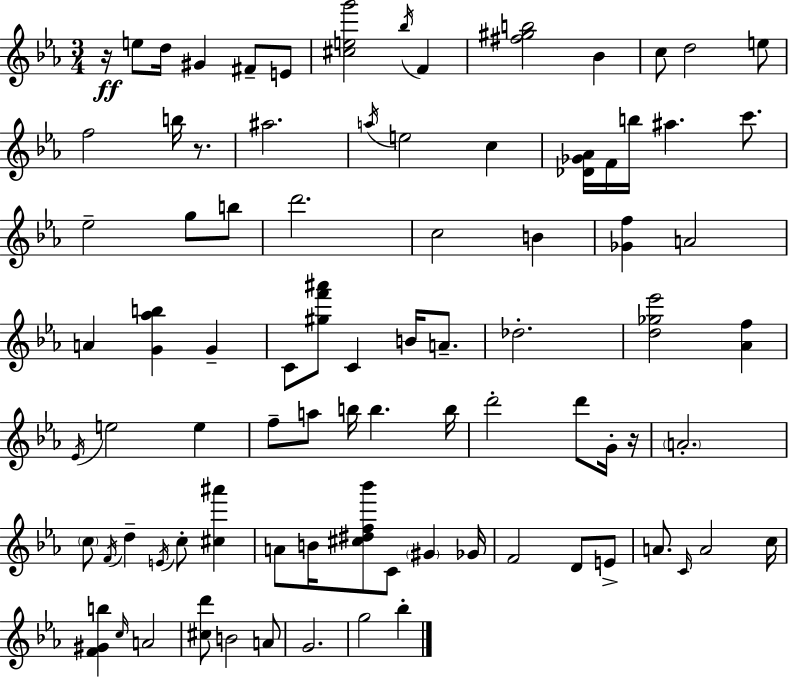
{
  \clef treble
  \numericTimeSignature
  \time 3/4
  \key c \minor
  r16\ff e''8 d''16 gis'4 fis'8-- e'8 | <cis'' e'' g'''>2 \acciaccatura { bes''16 } f'4 | <fis'' gis'' b''>2 bes'4 | c''8 d''2 e''8 | \break f''2 b''16 r8. | ais''2. | \acciaccatura { a''16 } e''2 c''4 | <des' ges' aes'>16 f'16 b''16 ais''4. c'''8. | \break ees''2-- g''8 b''8 | d'''2. | c''2 b'4 | <ges' f''>4 a'2 | \break a'4 <g' aes'' b''>4 g'4-- | c'8 <gis'' f''' ais'''>8 c'4 b'16 a'8.-- | des''2.-. | <d'' ges'' ees'''>2 <aes' f''>4 | \break \acciaccatura { ees'16 } e''2 e''4 | f''8-- a''8 b''16 b''4. b''16 | d'''2-. d'''8 g'16-. r16 | \parenthesize a'2.-. | \break \parenthesize c''8 \acciaccatura { f'16 } d''4-- \acciaccatura { e'16 } c''8-. <cis'' ais'''>4 | a'8 b'16 <cis'' dis'' f'' bes'''>8 c'8 \parenthesize gis'4 ges'16 | f'2 d'8 e'8-> | a'8. \grace { c'16 } a'2 c''16 | \break <f' gis' b''>4 \grace { c''16 } a'2 | <cis'' d'''>8 b'2 a'8 | g'2. | g''2 bes''4-. | \break \bar "|."
}